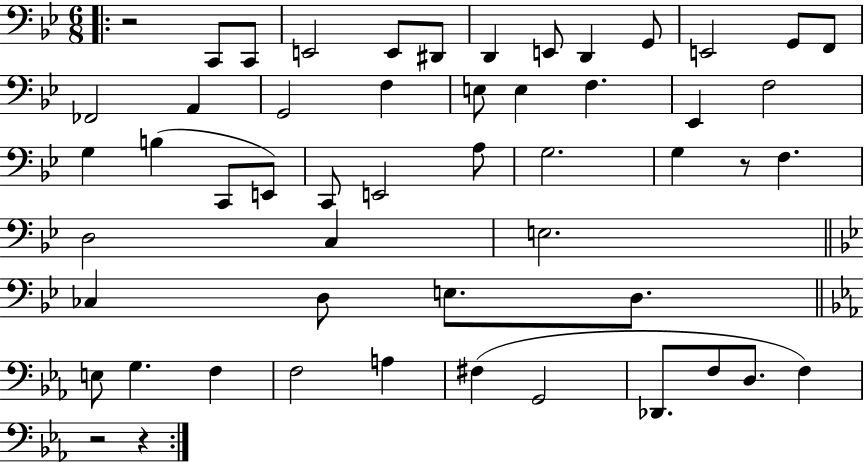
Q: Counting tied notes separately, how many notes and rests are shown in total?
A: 53